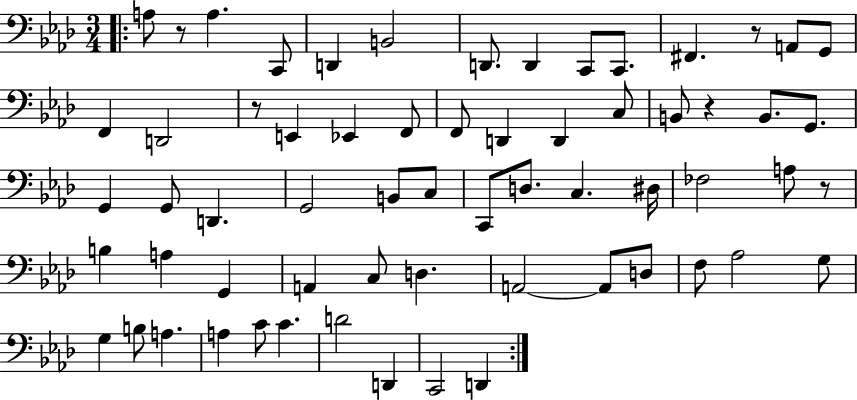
{
  \clef bass
  \numericTimeSignature
  \time 3/4
  \key aes \major
  \repeat volta 2 { \bar ".|:" a8 r8 a4. c,8 | d,4 b,2 | d,8. d,4 c,8 c,8. | fis,4. r8 a,8 g,8 | \break f,4 d,2 | r8 e,4 ees,4 f,8 | f,8 d,4 d,4 c8 | b,8 r4 b,8. g,8. | \break g,4 g,8 d,4. | g,2 b,8 c8 | c,8 d8. c4. dis16 | fes2 a8 r8 | \break b4 a4 g,4 | a,4 c8 d4. | a,2~ a,8 d8 | f8 aes2 g8 | \break g4 b8 a4. | a4 c'8 c'4. | d'2 d,4 | c,2 d,4 | \break }
}